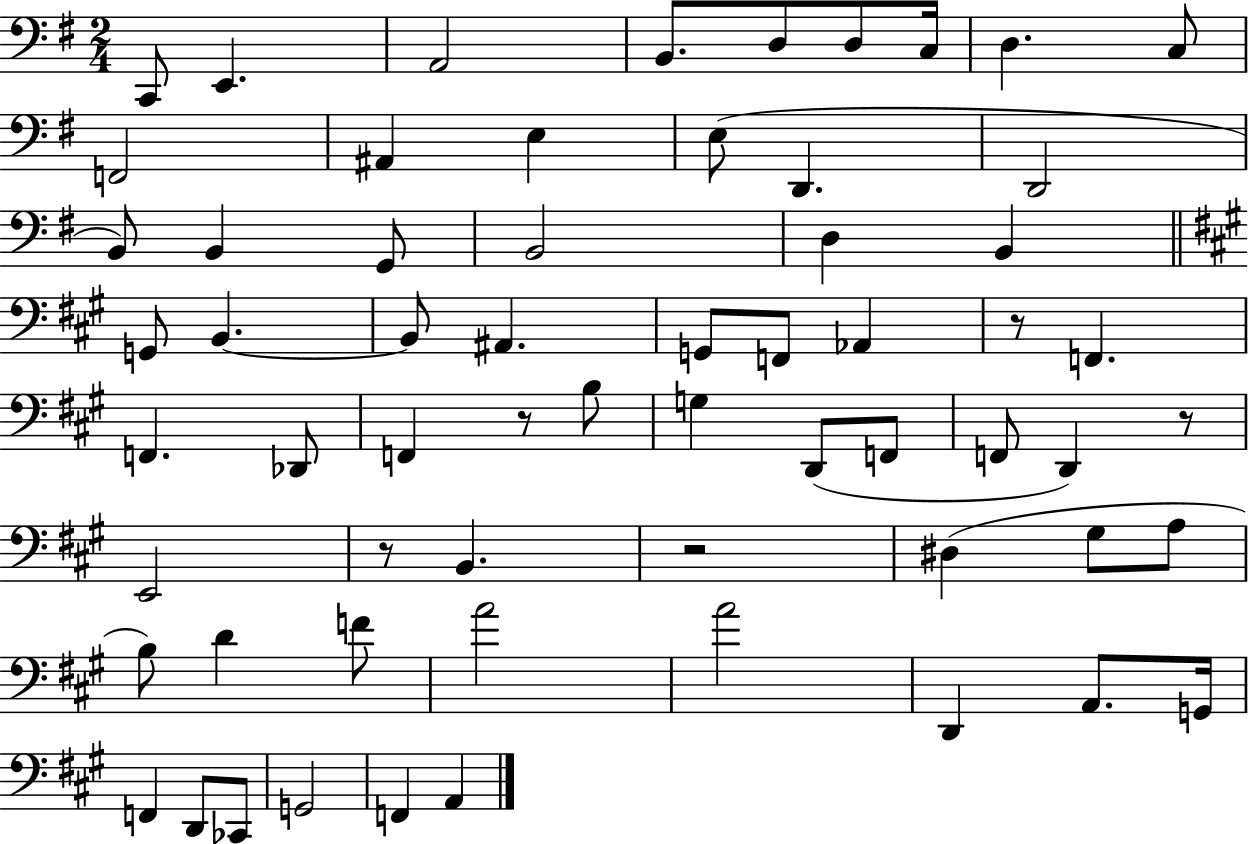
X:1
T:
M:2/4
L:1/8
K:G clef=bass
C,, E,,3 | A,,4 | B,,3/2 D, D, C,/2 | D,3 C, |
=F,,4 | ^A,,2 E,2 | (E, D,,3 | D,,4 |
B,,) B,,2 G,, | B,,4 | D,2 B,,2 ||
K:A clef=bass
=G,, B,,3- | B,, ^A,,3 | =G,, =F,, _A,,2 | z =F,,3 |
=F,,3 _D,, | =F,,2 z B, | =G,2 (D,, =F,, | =F,, D,,2) z |
E,,4 | z B,,3 | z4 | (^D,2 G, A, |
B,) D2 =F | A4 | A4 | D,,2 A,,3/2 =G,,/2 |
=F,,2 D,, _C,, | =G,,4 | =F,,2 A,,2 |]